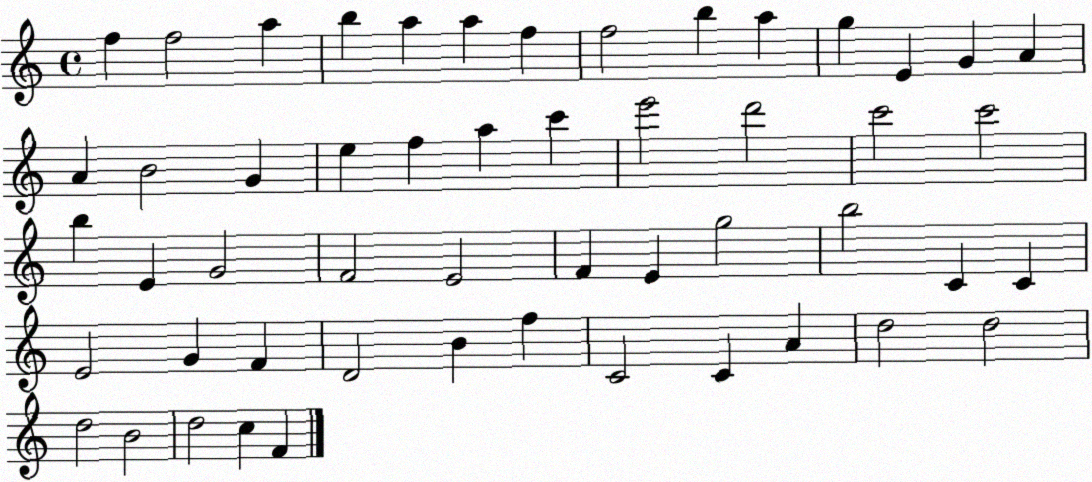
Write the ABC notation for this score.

X:1
T:
M:C
L:1/8
K:C
f2 f4 a2 | b2 a2 a2 f2 | f4 b2 a2 | g2 E2 G2 A2 |
A2 B4 G2 | e2 f2 a2 c'2 | e'4 d'4 | c'4 c'4 |
b2 E2 G4 | F4 E4 | F2 E2 g4 | b4 C2 C2 |
E4 G2 F2 | D4 B2 f2 | C4 C2 A2 | d4 d4 |
d4 B4 | d4 c2 F2 |]